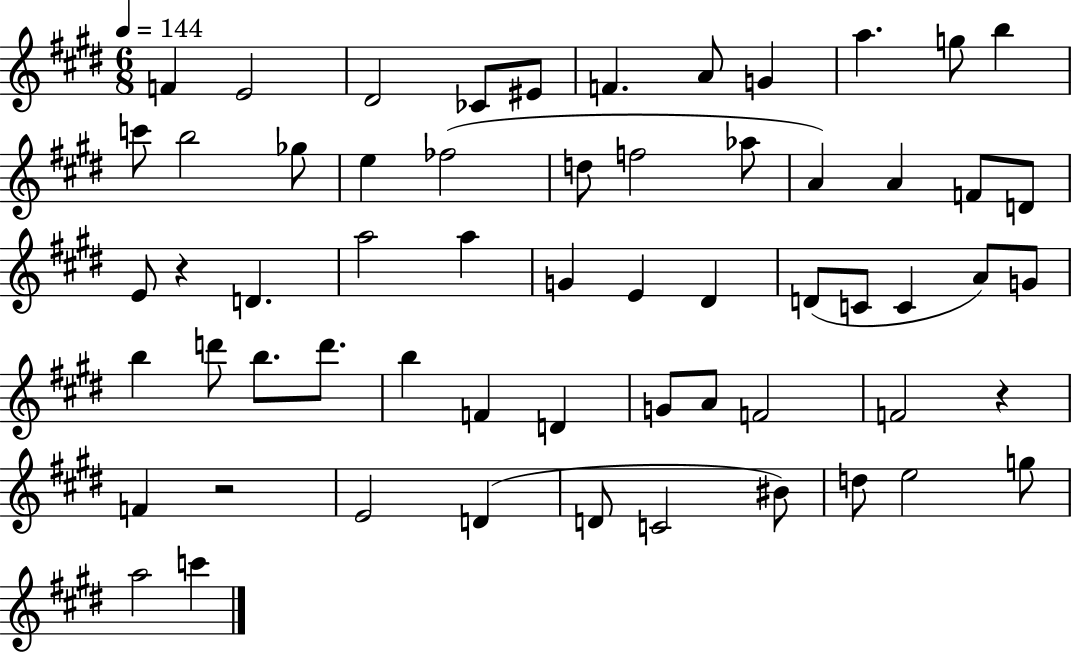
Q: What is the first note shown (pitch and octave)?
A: F4